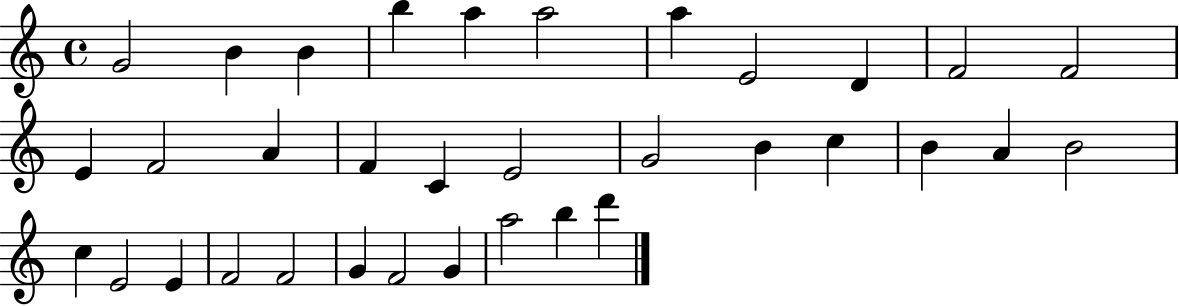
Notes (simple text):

G4/h B4/q B4/q B5/q A5/q A5/h A5/q E4/h D4/q F4/h F4/h E4/q F4/h A4/q F4/q C4/q E4/h G4/h B4/q C5/q B4/q A4/q B4/h C5/q E4/h E4/q F4/h F4/h G4/q F4/h G4/q A5/h B5/q D6/q